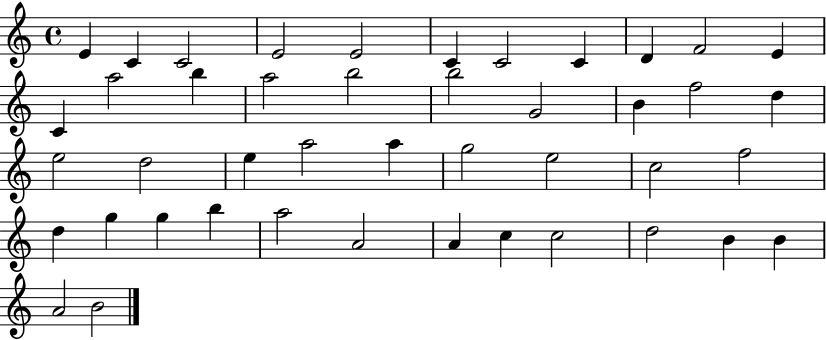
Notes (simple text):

E4/q C4/q C4/h E4/h E4/h C4/q C4/h C4/q D4/q F4/h E4/q C4/q A5/h B5/q A5/h B5/h B5/h G4/h B4/q F5/h D5/q E5/h D5/h E5/q A5/h A5/q G5/h E5/h C5/h F5/h D5/q G5/q G5/q B5/q A5/h A4/h A4/q C5/q C5/h D5/h B4/q B4/q A4/h B4/h